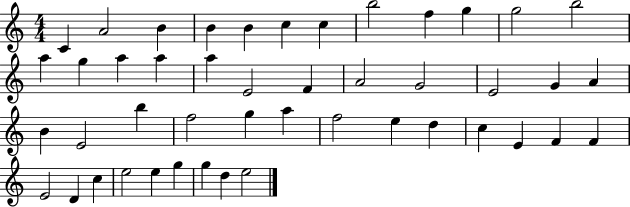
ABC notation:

X:1
T:
M:4/4
L:1/8
K:C
C2 A4 B2 | B2 B2 c2 c2 | b4 f2 g2 | g4 b4 |
a2 g2 a2 a2 | a2 E4 F2 | A4 G4 | E4 G2 A2 |
B2 E4 b2 | f4 g2 a2 | f4 e2 d2 | c2 E2 F2 F2 |
E4 D2 c2 | e4 e2 g2 | g2 d2 e4 |]